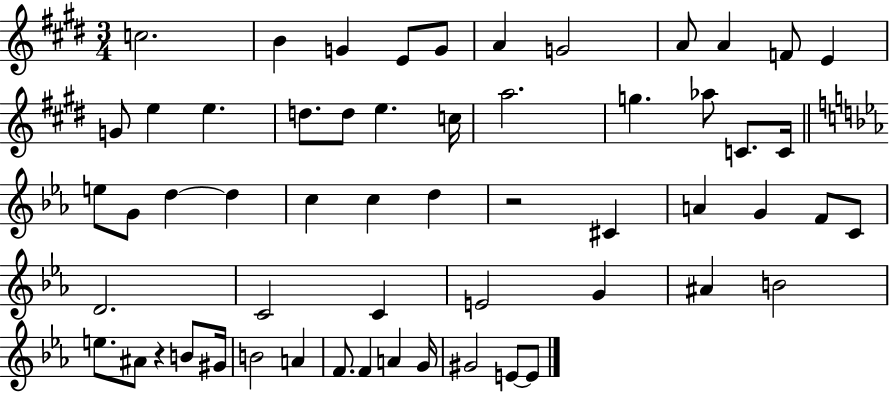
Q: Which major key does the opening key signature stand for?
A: E major